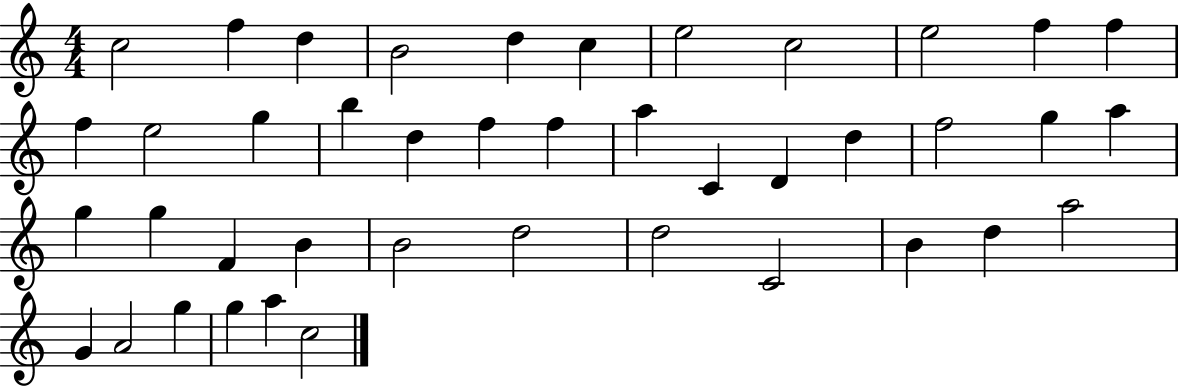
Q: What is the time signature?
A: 4/4